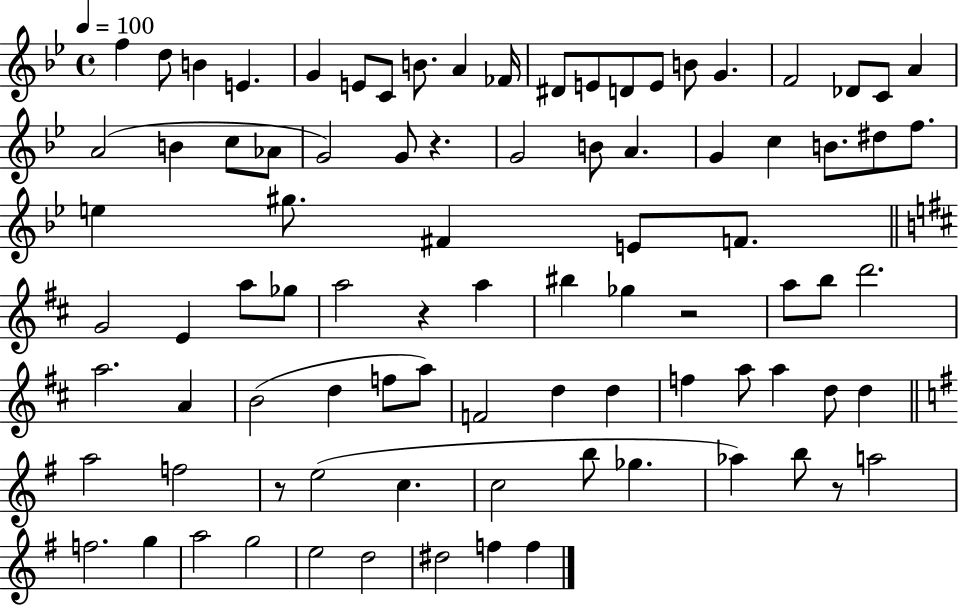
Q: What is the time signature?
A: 4/4